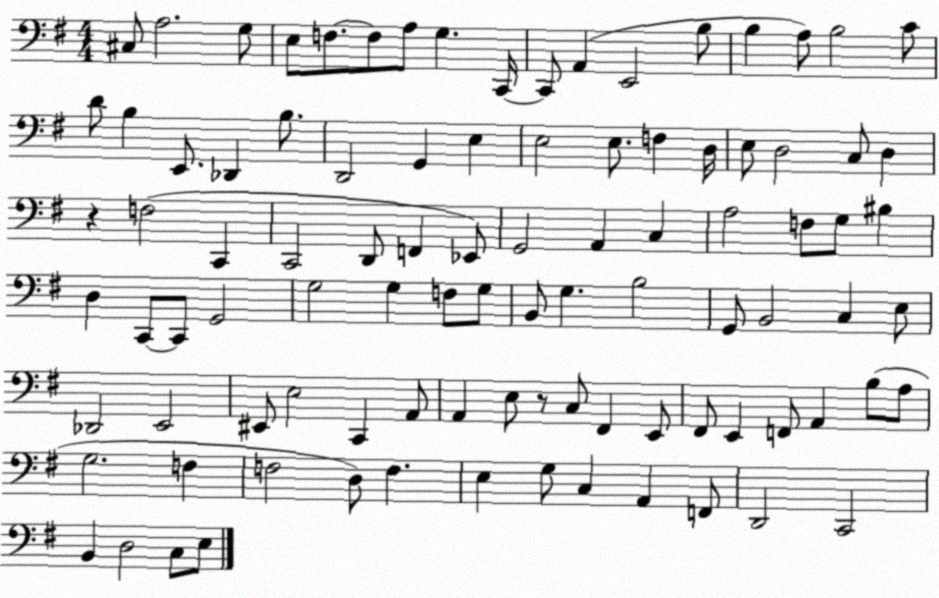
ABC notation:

X:1
T:
M:4/4
L:1/8
K:G clef=bass
^C, A,6 G, | E, =F,3/2- =F, A, G,3 C,,/2- | C,, (A,,2 E,,4 B, | B,2 A,) B,4 C |
D B,2 E,,3/2 _D,,2 B,3/2 | D,,4 G,,2 E,2 | E,4 E,3/2 =F,2 D,/2 | E, D,4 C, D,2 |
z2 (=F,4 C,,2 | C,,4 D,, =F,,2 _E,,) | G,,4 A,,2 C,2 | A,4 =F, G, ^B,2 |
D,2 C,,- C,, G,,4 | G,4 G,2 =F, G, | B,, G,3 B,4 | G,, B,,4 C,2 E, |
_D,,4 E,,4 | ^E,, =E,4 C,,2 A,, | A,,2 E, z C, F,,2 E,, | F,, E,,2 =F,, A,,2 (B, A, |
G,6 =F,2 | =F,4 D,) =F,3 | E,2 G, C,2 A,,2 =F,, | D,,4 C,,4 |
B,,2 D,4 C, E, |]